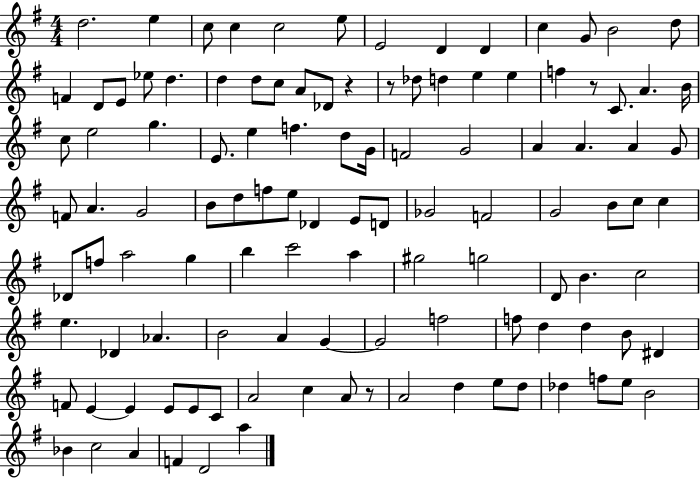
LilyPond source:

{
  \clef treble
  \numericTimeSignature
  \time 4/4
  \key g \major
  d''2. e''4 | c''8 c''4 c''2 e''8 | e'2 d'4 d'4 | c''4 g'8 b'2 d''8 | \break f'4 d'8 e'8 ees''8 d''4. | d''4 d''8 c''8 a'8 des'8 r4 | r8 des''8 d''4 e''4 e''4 | f''4 r8 c'8. a'4. b'16 | \break c''8 e''2 g''4. | e'8. e''4 f''4. d''8 g'16 | f'2 g'2 | a'4 a'4. a'4 g'8 | \break f'8 a'4. g'2 | b'8 d''8 f''8 e''8 des'4 e'8 d'8 | ges'2 f'2 | g'2 b'8 c''8 c''4 | \break des'8 f''8 a''2 g''4 | b''4 c'''2 a''4 | gis''2 g''2 | d'8 b'4. c''2 | \break e''4. des'4 aes'4. | b'2 a'4 g'4~ | g'2 f''2 | f''8 d''4 d''4 b'8 dis'4 | \break f'8 e'4~ e'4 e'8 e'8 c'8 | a'2 c''4 a'8 r8 | a'2 d''4 e''8 d''8 | des''4 f''8 e''8 b'2 | \break bes'4 c''2 a'4 | f'4 d'2 a''4 | \bar "|."
}